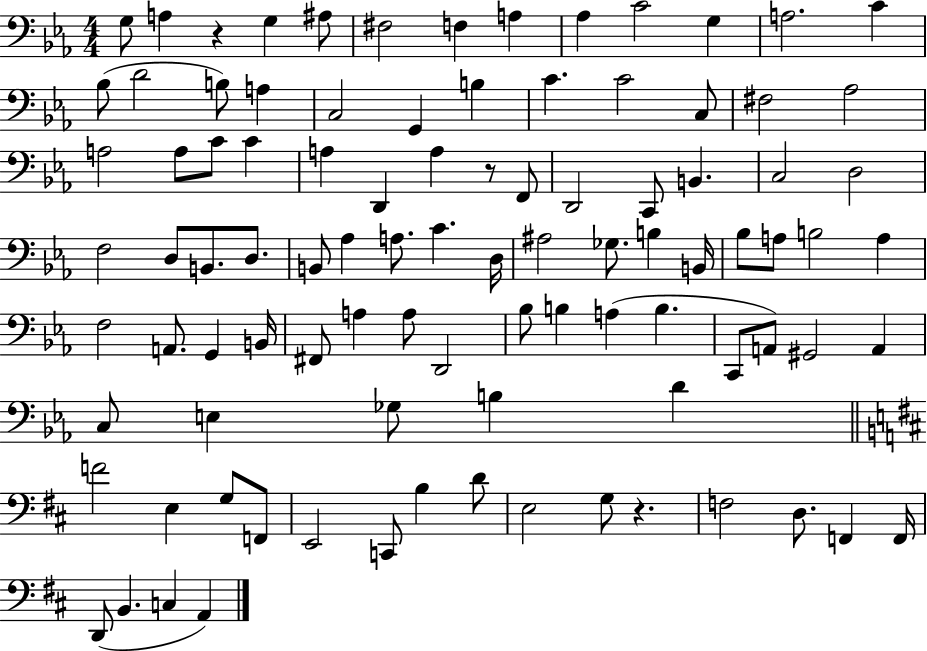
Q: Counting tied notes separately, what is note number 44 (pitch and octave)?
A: A3